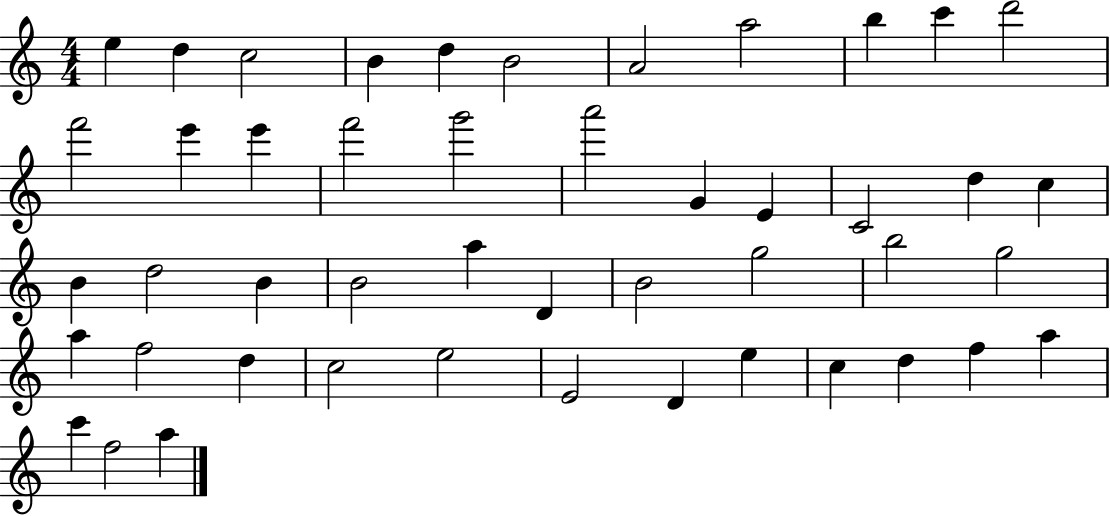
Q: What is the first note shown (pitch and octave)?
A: E5